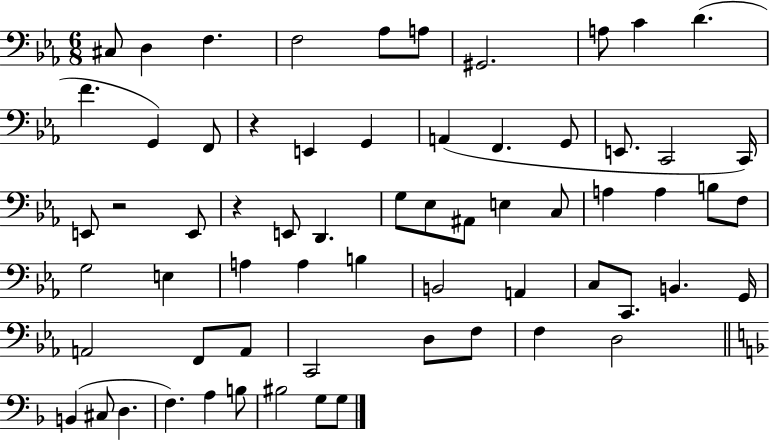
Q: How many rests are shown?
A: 3